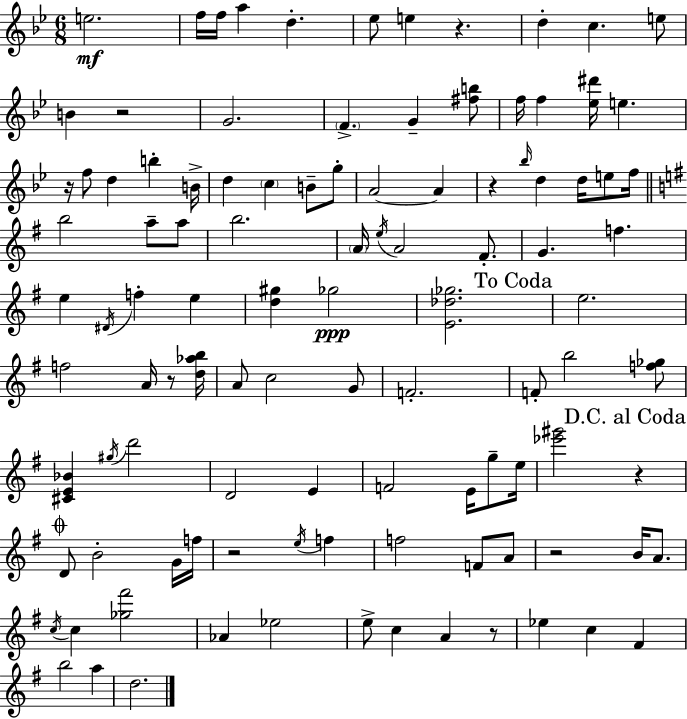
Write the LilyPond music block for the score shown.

{
  \clef treble
  \numericTimeSignature
  \time 6/8
  \key g \minor
  e''2.\mf | f''16 f''16 a''4 d''4.-. | ees''8 e''4 r4. | d''4-. c''4. e''8 | \break b'4 r2 | g'2. | \parenthesize f'4.-> g'4-- <fis'' b''>8 | f''16 f''4 <ees'' dis'''>16 e''4. | \break r16 f''8 d''4 b''4-. b'16-> | d''4 \parenthesize c''4 b'8-- g''8-. | a'2~ a'4 | r4 \grace { bes''16 } d''4 d''16 e''8 f''16 | \break \bar "||" \break \key e \minor b''2 a''8-- a''8 | b''2. | \parenthesize a'16 \acciaccatura { e''16 } a'2 fis'8.-. | g'4. f''4. | \break e''4 \acciaccatura { dis'16 } f''4-. e''4 | <d'' gis''>4 ges''2\ppp | <e' des'' ges''>2. | \once \override Score.RehearsalMark.break-visibility = #begin-of-line-invisible \once \override Score.RehearsalMark.self-alignment-X = #RIGHT \mark "To Coda" e''2. | \break f''2 a'16 r8 <d'' aes'' b''>16 | a'8 c''2 g'8 | f'2.-. | f'8-. b''2 <f'' ges''>8 | \break <cis' e' bes'>4 \acciaccatura { gis''16 } d'''2 | d'2 e'4 | f'2 e'16 g''8-- e''16 | <ees''' gis'''>2 r4 | \break \once \override Score.RehearsalMark.break-visibility = #begin-of-line-invisible \once \override Score.RehearsalMark.self-alignment-X = #RIGHT \mark "D.C. al Coda" <>^\markup { \musicglyph "scripts.coda" } d'8 b'2-. g'16 f''16 | r2 \acciaccatura { e''16 } f''4 | f''2 f'8 a'8 | r2 b'16 a'8. | \break \acciaccatura { c''16 } c''4 <ges'' fis'''>2 | aes'4 ees''2 | e''8-> c''4 a'4 r8 | ees''4 c''4 fis'4 | \break b''2 a''4 | d''2. | \bar "|."
}